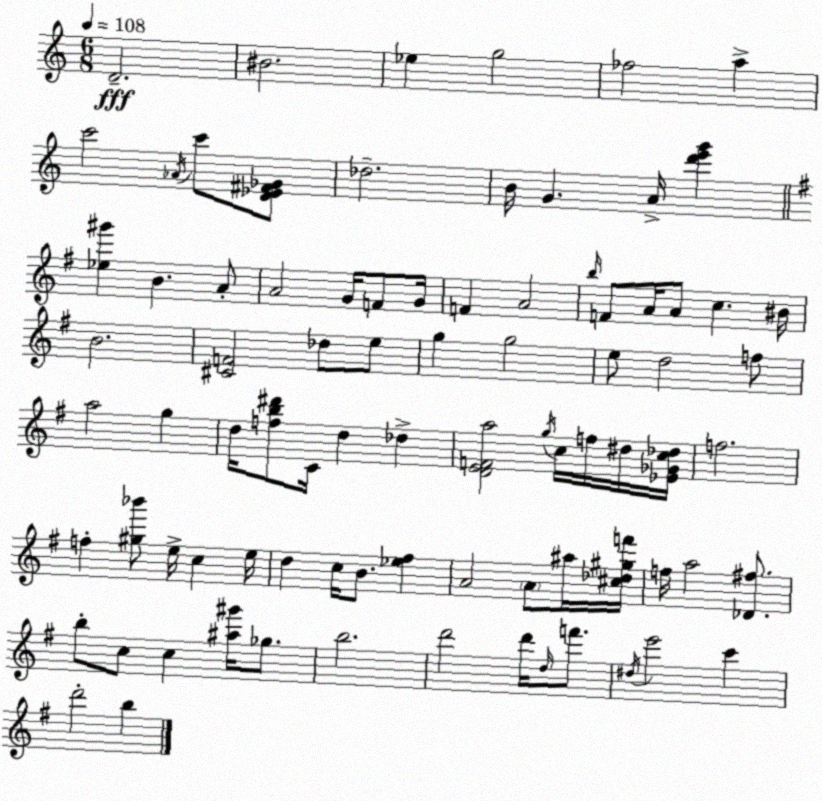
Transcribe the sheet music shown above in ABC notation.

X:1
T:
M:6/8
L:1/8
Q:1/4=108
K:Am
!fff!!tenuto!D6 | ^B6 | _e2 g4 | _f4 !accent!a2 |
c'4 {/_A/2} c' [D_E^F_G] | !tenuto!_d6 | B/2 G3 !accent!A/2 [d'e'g']2 ||
K:Em
[_e^g']2 B3 .A | A4 G/2 =F G/2 | =F2 A4 | {b/2} =F A/2 A c3 ^B/2 |
B6 | [^C=F]4 _d e | g2 g4 | e d4 =f |
a4 g2 | d/2 [=fb^d'] C/2 =d2 !accent!_d2 | [DE=Fa]4 {/g/2} c/2 =f/2 ^d/2 [_E_Gc_d]/2 | =f6 |
.=f2 [^g_b'] !accent!e/2 c2 e/2 | d2 c/2 B3/2 [_ef]2 | A4 A ^a/2 [^c_d^g=f']/2 | =f/2 a4 [_D^f]3/2 |
.b c c2 [^a^g']/2 _g3/2 | b6 | d'4 d'/2 {d/2} =f'3/2 | {/^d/2} e'4 c'2 |
.d'4 b2 |]